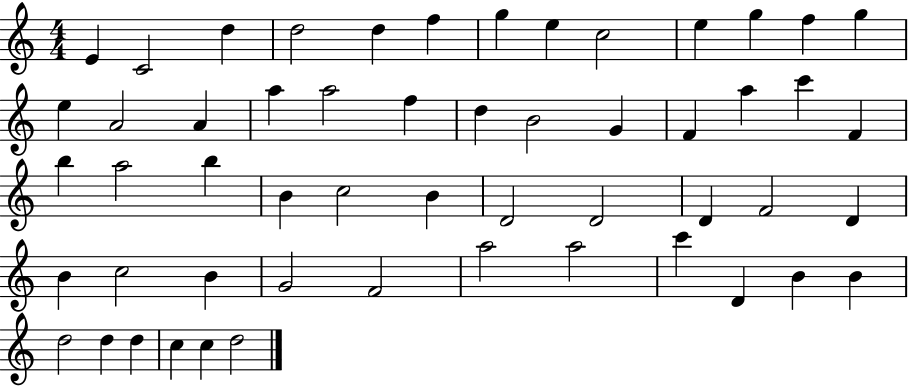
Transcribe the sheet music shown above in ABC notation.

X:1
T:
M:4/4
L:1/8
K:C
E2 C4 d2 | d4 d2 f2 | g2 e2 c4 | e2 g2 f2 g2 |
e2 A4 A2 | a2 a4 f2 | d2 B4 G2 | F2 a2 c'2 F2 |
b2 a4 b2 | B2 c4 B2 | D4 D4 | D2 F4 D2 |
B2 c4 B2 | G4 F4 | a4 a4 | c'2 D2 B2 B2 |
d4 d2 d2 | c2 c2 d4 |]